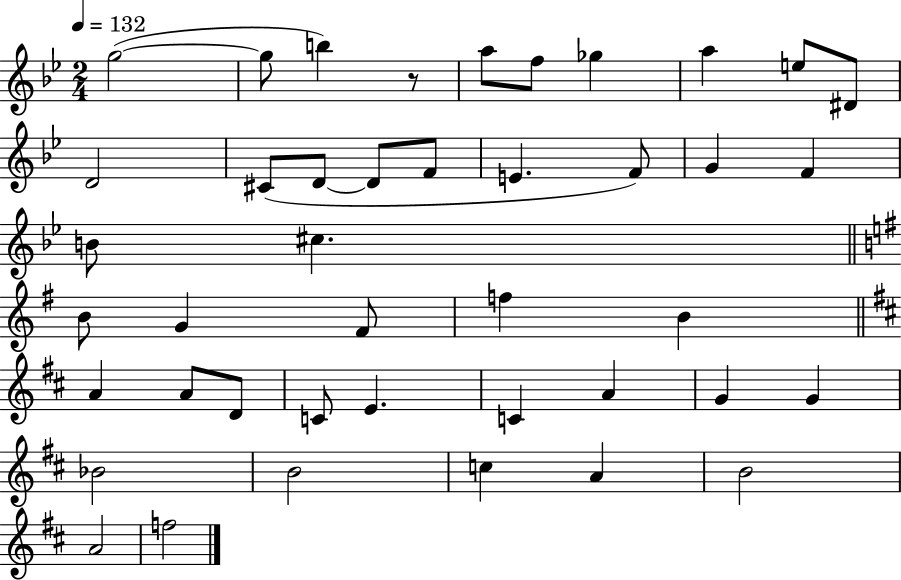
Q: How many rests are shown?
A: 1